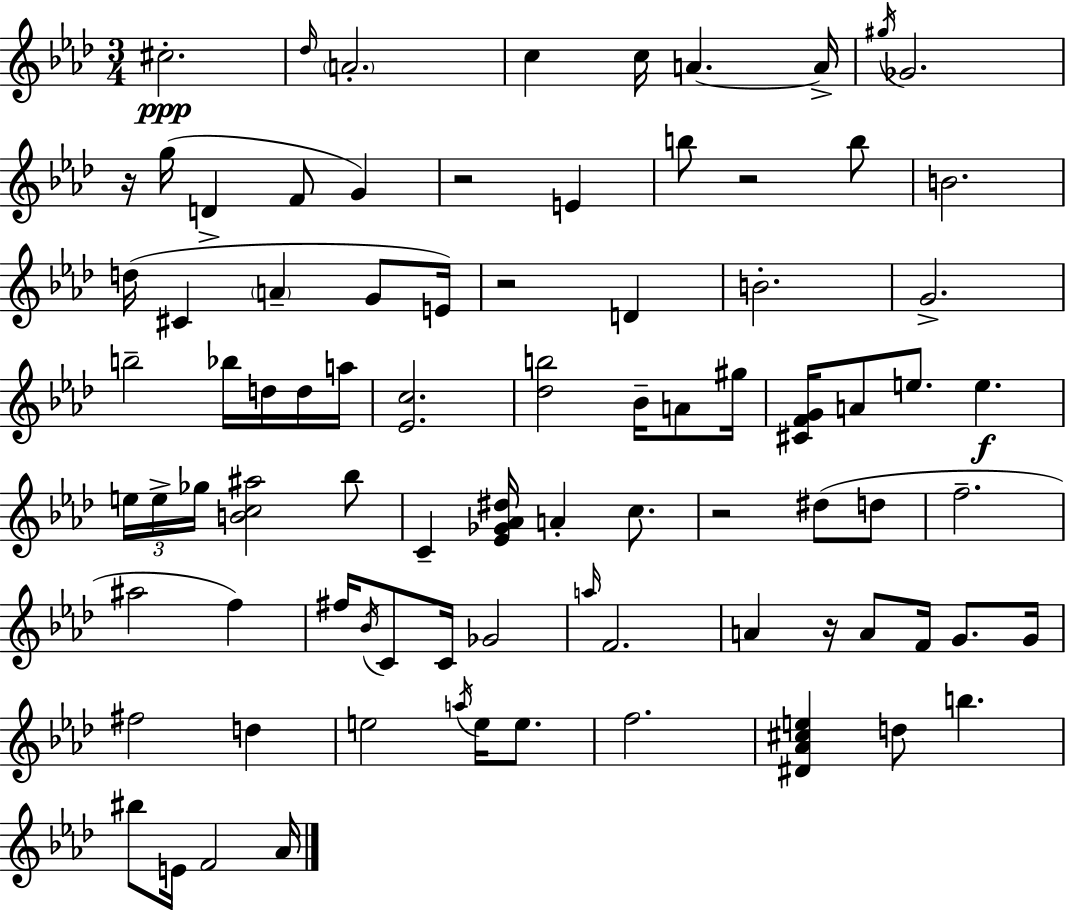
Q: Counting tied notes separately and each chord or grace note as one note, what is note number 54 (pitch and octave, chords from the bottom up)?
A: F#5